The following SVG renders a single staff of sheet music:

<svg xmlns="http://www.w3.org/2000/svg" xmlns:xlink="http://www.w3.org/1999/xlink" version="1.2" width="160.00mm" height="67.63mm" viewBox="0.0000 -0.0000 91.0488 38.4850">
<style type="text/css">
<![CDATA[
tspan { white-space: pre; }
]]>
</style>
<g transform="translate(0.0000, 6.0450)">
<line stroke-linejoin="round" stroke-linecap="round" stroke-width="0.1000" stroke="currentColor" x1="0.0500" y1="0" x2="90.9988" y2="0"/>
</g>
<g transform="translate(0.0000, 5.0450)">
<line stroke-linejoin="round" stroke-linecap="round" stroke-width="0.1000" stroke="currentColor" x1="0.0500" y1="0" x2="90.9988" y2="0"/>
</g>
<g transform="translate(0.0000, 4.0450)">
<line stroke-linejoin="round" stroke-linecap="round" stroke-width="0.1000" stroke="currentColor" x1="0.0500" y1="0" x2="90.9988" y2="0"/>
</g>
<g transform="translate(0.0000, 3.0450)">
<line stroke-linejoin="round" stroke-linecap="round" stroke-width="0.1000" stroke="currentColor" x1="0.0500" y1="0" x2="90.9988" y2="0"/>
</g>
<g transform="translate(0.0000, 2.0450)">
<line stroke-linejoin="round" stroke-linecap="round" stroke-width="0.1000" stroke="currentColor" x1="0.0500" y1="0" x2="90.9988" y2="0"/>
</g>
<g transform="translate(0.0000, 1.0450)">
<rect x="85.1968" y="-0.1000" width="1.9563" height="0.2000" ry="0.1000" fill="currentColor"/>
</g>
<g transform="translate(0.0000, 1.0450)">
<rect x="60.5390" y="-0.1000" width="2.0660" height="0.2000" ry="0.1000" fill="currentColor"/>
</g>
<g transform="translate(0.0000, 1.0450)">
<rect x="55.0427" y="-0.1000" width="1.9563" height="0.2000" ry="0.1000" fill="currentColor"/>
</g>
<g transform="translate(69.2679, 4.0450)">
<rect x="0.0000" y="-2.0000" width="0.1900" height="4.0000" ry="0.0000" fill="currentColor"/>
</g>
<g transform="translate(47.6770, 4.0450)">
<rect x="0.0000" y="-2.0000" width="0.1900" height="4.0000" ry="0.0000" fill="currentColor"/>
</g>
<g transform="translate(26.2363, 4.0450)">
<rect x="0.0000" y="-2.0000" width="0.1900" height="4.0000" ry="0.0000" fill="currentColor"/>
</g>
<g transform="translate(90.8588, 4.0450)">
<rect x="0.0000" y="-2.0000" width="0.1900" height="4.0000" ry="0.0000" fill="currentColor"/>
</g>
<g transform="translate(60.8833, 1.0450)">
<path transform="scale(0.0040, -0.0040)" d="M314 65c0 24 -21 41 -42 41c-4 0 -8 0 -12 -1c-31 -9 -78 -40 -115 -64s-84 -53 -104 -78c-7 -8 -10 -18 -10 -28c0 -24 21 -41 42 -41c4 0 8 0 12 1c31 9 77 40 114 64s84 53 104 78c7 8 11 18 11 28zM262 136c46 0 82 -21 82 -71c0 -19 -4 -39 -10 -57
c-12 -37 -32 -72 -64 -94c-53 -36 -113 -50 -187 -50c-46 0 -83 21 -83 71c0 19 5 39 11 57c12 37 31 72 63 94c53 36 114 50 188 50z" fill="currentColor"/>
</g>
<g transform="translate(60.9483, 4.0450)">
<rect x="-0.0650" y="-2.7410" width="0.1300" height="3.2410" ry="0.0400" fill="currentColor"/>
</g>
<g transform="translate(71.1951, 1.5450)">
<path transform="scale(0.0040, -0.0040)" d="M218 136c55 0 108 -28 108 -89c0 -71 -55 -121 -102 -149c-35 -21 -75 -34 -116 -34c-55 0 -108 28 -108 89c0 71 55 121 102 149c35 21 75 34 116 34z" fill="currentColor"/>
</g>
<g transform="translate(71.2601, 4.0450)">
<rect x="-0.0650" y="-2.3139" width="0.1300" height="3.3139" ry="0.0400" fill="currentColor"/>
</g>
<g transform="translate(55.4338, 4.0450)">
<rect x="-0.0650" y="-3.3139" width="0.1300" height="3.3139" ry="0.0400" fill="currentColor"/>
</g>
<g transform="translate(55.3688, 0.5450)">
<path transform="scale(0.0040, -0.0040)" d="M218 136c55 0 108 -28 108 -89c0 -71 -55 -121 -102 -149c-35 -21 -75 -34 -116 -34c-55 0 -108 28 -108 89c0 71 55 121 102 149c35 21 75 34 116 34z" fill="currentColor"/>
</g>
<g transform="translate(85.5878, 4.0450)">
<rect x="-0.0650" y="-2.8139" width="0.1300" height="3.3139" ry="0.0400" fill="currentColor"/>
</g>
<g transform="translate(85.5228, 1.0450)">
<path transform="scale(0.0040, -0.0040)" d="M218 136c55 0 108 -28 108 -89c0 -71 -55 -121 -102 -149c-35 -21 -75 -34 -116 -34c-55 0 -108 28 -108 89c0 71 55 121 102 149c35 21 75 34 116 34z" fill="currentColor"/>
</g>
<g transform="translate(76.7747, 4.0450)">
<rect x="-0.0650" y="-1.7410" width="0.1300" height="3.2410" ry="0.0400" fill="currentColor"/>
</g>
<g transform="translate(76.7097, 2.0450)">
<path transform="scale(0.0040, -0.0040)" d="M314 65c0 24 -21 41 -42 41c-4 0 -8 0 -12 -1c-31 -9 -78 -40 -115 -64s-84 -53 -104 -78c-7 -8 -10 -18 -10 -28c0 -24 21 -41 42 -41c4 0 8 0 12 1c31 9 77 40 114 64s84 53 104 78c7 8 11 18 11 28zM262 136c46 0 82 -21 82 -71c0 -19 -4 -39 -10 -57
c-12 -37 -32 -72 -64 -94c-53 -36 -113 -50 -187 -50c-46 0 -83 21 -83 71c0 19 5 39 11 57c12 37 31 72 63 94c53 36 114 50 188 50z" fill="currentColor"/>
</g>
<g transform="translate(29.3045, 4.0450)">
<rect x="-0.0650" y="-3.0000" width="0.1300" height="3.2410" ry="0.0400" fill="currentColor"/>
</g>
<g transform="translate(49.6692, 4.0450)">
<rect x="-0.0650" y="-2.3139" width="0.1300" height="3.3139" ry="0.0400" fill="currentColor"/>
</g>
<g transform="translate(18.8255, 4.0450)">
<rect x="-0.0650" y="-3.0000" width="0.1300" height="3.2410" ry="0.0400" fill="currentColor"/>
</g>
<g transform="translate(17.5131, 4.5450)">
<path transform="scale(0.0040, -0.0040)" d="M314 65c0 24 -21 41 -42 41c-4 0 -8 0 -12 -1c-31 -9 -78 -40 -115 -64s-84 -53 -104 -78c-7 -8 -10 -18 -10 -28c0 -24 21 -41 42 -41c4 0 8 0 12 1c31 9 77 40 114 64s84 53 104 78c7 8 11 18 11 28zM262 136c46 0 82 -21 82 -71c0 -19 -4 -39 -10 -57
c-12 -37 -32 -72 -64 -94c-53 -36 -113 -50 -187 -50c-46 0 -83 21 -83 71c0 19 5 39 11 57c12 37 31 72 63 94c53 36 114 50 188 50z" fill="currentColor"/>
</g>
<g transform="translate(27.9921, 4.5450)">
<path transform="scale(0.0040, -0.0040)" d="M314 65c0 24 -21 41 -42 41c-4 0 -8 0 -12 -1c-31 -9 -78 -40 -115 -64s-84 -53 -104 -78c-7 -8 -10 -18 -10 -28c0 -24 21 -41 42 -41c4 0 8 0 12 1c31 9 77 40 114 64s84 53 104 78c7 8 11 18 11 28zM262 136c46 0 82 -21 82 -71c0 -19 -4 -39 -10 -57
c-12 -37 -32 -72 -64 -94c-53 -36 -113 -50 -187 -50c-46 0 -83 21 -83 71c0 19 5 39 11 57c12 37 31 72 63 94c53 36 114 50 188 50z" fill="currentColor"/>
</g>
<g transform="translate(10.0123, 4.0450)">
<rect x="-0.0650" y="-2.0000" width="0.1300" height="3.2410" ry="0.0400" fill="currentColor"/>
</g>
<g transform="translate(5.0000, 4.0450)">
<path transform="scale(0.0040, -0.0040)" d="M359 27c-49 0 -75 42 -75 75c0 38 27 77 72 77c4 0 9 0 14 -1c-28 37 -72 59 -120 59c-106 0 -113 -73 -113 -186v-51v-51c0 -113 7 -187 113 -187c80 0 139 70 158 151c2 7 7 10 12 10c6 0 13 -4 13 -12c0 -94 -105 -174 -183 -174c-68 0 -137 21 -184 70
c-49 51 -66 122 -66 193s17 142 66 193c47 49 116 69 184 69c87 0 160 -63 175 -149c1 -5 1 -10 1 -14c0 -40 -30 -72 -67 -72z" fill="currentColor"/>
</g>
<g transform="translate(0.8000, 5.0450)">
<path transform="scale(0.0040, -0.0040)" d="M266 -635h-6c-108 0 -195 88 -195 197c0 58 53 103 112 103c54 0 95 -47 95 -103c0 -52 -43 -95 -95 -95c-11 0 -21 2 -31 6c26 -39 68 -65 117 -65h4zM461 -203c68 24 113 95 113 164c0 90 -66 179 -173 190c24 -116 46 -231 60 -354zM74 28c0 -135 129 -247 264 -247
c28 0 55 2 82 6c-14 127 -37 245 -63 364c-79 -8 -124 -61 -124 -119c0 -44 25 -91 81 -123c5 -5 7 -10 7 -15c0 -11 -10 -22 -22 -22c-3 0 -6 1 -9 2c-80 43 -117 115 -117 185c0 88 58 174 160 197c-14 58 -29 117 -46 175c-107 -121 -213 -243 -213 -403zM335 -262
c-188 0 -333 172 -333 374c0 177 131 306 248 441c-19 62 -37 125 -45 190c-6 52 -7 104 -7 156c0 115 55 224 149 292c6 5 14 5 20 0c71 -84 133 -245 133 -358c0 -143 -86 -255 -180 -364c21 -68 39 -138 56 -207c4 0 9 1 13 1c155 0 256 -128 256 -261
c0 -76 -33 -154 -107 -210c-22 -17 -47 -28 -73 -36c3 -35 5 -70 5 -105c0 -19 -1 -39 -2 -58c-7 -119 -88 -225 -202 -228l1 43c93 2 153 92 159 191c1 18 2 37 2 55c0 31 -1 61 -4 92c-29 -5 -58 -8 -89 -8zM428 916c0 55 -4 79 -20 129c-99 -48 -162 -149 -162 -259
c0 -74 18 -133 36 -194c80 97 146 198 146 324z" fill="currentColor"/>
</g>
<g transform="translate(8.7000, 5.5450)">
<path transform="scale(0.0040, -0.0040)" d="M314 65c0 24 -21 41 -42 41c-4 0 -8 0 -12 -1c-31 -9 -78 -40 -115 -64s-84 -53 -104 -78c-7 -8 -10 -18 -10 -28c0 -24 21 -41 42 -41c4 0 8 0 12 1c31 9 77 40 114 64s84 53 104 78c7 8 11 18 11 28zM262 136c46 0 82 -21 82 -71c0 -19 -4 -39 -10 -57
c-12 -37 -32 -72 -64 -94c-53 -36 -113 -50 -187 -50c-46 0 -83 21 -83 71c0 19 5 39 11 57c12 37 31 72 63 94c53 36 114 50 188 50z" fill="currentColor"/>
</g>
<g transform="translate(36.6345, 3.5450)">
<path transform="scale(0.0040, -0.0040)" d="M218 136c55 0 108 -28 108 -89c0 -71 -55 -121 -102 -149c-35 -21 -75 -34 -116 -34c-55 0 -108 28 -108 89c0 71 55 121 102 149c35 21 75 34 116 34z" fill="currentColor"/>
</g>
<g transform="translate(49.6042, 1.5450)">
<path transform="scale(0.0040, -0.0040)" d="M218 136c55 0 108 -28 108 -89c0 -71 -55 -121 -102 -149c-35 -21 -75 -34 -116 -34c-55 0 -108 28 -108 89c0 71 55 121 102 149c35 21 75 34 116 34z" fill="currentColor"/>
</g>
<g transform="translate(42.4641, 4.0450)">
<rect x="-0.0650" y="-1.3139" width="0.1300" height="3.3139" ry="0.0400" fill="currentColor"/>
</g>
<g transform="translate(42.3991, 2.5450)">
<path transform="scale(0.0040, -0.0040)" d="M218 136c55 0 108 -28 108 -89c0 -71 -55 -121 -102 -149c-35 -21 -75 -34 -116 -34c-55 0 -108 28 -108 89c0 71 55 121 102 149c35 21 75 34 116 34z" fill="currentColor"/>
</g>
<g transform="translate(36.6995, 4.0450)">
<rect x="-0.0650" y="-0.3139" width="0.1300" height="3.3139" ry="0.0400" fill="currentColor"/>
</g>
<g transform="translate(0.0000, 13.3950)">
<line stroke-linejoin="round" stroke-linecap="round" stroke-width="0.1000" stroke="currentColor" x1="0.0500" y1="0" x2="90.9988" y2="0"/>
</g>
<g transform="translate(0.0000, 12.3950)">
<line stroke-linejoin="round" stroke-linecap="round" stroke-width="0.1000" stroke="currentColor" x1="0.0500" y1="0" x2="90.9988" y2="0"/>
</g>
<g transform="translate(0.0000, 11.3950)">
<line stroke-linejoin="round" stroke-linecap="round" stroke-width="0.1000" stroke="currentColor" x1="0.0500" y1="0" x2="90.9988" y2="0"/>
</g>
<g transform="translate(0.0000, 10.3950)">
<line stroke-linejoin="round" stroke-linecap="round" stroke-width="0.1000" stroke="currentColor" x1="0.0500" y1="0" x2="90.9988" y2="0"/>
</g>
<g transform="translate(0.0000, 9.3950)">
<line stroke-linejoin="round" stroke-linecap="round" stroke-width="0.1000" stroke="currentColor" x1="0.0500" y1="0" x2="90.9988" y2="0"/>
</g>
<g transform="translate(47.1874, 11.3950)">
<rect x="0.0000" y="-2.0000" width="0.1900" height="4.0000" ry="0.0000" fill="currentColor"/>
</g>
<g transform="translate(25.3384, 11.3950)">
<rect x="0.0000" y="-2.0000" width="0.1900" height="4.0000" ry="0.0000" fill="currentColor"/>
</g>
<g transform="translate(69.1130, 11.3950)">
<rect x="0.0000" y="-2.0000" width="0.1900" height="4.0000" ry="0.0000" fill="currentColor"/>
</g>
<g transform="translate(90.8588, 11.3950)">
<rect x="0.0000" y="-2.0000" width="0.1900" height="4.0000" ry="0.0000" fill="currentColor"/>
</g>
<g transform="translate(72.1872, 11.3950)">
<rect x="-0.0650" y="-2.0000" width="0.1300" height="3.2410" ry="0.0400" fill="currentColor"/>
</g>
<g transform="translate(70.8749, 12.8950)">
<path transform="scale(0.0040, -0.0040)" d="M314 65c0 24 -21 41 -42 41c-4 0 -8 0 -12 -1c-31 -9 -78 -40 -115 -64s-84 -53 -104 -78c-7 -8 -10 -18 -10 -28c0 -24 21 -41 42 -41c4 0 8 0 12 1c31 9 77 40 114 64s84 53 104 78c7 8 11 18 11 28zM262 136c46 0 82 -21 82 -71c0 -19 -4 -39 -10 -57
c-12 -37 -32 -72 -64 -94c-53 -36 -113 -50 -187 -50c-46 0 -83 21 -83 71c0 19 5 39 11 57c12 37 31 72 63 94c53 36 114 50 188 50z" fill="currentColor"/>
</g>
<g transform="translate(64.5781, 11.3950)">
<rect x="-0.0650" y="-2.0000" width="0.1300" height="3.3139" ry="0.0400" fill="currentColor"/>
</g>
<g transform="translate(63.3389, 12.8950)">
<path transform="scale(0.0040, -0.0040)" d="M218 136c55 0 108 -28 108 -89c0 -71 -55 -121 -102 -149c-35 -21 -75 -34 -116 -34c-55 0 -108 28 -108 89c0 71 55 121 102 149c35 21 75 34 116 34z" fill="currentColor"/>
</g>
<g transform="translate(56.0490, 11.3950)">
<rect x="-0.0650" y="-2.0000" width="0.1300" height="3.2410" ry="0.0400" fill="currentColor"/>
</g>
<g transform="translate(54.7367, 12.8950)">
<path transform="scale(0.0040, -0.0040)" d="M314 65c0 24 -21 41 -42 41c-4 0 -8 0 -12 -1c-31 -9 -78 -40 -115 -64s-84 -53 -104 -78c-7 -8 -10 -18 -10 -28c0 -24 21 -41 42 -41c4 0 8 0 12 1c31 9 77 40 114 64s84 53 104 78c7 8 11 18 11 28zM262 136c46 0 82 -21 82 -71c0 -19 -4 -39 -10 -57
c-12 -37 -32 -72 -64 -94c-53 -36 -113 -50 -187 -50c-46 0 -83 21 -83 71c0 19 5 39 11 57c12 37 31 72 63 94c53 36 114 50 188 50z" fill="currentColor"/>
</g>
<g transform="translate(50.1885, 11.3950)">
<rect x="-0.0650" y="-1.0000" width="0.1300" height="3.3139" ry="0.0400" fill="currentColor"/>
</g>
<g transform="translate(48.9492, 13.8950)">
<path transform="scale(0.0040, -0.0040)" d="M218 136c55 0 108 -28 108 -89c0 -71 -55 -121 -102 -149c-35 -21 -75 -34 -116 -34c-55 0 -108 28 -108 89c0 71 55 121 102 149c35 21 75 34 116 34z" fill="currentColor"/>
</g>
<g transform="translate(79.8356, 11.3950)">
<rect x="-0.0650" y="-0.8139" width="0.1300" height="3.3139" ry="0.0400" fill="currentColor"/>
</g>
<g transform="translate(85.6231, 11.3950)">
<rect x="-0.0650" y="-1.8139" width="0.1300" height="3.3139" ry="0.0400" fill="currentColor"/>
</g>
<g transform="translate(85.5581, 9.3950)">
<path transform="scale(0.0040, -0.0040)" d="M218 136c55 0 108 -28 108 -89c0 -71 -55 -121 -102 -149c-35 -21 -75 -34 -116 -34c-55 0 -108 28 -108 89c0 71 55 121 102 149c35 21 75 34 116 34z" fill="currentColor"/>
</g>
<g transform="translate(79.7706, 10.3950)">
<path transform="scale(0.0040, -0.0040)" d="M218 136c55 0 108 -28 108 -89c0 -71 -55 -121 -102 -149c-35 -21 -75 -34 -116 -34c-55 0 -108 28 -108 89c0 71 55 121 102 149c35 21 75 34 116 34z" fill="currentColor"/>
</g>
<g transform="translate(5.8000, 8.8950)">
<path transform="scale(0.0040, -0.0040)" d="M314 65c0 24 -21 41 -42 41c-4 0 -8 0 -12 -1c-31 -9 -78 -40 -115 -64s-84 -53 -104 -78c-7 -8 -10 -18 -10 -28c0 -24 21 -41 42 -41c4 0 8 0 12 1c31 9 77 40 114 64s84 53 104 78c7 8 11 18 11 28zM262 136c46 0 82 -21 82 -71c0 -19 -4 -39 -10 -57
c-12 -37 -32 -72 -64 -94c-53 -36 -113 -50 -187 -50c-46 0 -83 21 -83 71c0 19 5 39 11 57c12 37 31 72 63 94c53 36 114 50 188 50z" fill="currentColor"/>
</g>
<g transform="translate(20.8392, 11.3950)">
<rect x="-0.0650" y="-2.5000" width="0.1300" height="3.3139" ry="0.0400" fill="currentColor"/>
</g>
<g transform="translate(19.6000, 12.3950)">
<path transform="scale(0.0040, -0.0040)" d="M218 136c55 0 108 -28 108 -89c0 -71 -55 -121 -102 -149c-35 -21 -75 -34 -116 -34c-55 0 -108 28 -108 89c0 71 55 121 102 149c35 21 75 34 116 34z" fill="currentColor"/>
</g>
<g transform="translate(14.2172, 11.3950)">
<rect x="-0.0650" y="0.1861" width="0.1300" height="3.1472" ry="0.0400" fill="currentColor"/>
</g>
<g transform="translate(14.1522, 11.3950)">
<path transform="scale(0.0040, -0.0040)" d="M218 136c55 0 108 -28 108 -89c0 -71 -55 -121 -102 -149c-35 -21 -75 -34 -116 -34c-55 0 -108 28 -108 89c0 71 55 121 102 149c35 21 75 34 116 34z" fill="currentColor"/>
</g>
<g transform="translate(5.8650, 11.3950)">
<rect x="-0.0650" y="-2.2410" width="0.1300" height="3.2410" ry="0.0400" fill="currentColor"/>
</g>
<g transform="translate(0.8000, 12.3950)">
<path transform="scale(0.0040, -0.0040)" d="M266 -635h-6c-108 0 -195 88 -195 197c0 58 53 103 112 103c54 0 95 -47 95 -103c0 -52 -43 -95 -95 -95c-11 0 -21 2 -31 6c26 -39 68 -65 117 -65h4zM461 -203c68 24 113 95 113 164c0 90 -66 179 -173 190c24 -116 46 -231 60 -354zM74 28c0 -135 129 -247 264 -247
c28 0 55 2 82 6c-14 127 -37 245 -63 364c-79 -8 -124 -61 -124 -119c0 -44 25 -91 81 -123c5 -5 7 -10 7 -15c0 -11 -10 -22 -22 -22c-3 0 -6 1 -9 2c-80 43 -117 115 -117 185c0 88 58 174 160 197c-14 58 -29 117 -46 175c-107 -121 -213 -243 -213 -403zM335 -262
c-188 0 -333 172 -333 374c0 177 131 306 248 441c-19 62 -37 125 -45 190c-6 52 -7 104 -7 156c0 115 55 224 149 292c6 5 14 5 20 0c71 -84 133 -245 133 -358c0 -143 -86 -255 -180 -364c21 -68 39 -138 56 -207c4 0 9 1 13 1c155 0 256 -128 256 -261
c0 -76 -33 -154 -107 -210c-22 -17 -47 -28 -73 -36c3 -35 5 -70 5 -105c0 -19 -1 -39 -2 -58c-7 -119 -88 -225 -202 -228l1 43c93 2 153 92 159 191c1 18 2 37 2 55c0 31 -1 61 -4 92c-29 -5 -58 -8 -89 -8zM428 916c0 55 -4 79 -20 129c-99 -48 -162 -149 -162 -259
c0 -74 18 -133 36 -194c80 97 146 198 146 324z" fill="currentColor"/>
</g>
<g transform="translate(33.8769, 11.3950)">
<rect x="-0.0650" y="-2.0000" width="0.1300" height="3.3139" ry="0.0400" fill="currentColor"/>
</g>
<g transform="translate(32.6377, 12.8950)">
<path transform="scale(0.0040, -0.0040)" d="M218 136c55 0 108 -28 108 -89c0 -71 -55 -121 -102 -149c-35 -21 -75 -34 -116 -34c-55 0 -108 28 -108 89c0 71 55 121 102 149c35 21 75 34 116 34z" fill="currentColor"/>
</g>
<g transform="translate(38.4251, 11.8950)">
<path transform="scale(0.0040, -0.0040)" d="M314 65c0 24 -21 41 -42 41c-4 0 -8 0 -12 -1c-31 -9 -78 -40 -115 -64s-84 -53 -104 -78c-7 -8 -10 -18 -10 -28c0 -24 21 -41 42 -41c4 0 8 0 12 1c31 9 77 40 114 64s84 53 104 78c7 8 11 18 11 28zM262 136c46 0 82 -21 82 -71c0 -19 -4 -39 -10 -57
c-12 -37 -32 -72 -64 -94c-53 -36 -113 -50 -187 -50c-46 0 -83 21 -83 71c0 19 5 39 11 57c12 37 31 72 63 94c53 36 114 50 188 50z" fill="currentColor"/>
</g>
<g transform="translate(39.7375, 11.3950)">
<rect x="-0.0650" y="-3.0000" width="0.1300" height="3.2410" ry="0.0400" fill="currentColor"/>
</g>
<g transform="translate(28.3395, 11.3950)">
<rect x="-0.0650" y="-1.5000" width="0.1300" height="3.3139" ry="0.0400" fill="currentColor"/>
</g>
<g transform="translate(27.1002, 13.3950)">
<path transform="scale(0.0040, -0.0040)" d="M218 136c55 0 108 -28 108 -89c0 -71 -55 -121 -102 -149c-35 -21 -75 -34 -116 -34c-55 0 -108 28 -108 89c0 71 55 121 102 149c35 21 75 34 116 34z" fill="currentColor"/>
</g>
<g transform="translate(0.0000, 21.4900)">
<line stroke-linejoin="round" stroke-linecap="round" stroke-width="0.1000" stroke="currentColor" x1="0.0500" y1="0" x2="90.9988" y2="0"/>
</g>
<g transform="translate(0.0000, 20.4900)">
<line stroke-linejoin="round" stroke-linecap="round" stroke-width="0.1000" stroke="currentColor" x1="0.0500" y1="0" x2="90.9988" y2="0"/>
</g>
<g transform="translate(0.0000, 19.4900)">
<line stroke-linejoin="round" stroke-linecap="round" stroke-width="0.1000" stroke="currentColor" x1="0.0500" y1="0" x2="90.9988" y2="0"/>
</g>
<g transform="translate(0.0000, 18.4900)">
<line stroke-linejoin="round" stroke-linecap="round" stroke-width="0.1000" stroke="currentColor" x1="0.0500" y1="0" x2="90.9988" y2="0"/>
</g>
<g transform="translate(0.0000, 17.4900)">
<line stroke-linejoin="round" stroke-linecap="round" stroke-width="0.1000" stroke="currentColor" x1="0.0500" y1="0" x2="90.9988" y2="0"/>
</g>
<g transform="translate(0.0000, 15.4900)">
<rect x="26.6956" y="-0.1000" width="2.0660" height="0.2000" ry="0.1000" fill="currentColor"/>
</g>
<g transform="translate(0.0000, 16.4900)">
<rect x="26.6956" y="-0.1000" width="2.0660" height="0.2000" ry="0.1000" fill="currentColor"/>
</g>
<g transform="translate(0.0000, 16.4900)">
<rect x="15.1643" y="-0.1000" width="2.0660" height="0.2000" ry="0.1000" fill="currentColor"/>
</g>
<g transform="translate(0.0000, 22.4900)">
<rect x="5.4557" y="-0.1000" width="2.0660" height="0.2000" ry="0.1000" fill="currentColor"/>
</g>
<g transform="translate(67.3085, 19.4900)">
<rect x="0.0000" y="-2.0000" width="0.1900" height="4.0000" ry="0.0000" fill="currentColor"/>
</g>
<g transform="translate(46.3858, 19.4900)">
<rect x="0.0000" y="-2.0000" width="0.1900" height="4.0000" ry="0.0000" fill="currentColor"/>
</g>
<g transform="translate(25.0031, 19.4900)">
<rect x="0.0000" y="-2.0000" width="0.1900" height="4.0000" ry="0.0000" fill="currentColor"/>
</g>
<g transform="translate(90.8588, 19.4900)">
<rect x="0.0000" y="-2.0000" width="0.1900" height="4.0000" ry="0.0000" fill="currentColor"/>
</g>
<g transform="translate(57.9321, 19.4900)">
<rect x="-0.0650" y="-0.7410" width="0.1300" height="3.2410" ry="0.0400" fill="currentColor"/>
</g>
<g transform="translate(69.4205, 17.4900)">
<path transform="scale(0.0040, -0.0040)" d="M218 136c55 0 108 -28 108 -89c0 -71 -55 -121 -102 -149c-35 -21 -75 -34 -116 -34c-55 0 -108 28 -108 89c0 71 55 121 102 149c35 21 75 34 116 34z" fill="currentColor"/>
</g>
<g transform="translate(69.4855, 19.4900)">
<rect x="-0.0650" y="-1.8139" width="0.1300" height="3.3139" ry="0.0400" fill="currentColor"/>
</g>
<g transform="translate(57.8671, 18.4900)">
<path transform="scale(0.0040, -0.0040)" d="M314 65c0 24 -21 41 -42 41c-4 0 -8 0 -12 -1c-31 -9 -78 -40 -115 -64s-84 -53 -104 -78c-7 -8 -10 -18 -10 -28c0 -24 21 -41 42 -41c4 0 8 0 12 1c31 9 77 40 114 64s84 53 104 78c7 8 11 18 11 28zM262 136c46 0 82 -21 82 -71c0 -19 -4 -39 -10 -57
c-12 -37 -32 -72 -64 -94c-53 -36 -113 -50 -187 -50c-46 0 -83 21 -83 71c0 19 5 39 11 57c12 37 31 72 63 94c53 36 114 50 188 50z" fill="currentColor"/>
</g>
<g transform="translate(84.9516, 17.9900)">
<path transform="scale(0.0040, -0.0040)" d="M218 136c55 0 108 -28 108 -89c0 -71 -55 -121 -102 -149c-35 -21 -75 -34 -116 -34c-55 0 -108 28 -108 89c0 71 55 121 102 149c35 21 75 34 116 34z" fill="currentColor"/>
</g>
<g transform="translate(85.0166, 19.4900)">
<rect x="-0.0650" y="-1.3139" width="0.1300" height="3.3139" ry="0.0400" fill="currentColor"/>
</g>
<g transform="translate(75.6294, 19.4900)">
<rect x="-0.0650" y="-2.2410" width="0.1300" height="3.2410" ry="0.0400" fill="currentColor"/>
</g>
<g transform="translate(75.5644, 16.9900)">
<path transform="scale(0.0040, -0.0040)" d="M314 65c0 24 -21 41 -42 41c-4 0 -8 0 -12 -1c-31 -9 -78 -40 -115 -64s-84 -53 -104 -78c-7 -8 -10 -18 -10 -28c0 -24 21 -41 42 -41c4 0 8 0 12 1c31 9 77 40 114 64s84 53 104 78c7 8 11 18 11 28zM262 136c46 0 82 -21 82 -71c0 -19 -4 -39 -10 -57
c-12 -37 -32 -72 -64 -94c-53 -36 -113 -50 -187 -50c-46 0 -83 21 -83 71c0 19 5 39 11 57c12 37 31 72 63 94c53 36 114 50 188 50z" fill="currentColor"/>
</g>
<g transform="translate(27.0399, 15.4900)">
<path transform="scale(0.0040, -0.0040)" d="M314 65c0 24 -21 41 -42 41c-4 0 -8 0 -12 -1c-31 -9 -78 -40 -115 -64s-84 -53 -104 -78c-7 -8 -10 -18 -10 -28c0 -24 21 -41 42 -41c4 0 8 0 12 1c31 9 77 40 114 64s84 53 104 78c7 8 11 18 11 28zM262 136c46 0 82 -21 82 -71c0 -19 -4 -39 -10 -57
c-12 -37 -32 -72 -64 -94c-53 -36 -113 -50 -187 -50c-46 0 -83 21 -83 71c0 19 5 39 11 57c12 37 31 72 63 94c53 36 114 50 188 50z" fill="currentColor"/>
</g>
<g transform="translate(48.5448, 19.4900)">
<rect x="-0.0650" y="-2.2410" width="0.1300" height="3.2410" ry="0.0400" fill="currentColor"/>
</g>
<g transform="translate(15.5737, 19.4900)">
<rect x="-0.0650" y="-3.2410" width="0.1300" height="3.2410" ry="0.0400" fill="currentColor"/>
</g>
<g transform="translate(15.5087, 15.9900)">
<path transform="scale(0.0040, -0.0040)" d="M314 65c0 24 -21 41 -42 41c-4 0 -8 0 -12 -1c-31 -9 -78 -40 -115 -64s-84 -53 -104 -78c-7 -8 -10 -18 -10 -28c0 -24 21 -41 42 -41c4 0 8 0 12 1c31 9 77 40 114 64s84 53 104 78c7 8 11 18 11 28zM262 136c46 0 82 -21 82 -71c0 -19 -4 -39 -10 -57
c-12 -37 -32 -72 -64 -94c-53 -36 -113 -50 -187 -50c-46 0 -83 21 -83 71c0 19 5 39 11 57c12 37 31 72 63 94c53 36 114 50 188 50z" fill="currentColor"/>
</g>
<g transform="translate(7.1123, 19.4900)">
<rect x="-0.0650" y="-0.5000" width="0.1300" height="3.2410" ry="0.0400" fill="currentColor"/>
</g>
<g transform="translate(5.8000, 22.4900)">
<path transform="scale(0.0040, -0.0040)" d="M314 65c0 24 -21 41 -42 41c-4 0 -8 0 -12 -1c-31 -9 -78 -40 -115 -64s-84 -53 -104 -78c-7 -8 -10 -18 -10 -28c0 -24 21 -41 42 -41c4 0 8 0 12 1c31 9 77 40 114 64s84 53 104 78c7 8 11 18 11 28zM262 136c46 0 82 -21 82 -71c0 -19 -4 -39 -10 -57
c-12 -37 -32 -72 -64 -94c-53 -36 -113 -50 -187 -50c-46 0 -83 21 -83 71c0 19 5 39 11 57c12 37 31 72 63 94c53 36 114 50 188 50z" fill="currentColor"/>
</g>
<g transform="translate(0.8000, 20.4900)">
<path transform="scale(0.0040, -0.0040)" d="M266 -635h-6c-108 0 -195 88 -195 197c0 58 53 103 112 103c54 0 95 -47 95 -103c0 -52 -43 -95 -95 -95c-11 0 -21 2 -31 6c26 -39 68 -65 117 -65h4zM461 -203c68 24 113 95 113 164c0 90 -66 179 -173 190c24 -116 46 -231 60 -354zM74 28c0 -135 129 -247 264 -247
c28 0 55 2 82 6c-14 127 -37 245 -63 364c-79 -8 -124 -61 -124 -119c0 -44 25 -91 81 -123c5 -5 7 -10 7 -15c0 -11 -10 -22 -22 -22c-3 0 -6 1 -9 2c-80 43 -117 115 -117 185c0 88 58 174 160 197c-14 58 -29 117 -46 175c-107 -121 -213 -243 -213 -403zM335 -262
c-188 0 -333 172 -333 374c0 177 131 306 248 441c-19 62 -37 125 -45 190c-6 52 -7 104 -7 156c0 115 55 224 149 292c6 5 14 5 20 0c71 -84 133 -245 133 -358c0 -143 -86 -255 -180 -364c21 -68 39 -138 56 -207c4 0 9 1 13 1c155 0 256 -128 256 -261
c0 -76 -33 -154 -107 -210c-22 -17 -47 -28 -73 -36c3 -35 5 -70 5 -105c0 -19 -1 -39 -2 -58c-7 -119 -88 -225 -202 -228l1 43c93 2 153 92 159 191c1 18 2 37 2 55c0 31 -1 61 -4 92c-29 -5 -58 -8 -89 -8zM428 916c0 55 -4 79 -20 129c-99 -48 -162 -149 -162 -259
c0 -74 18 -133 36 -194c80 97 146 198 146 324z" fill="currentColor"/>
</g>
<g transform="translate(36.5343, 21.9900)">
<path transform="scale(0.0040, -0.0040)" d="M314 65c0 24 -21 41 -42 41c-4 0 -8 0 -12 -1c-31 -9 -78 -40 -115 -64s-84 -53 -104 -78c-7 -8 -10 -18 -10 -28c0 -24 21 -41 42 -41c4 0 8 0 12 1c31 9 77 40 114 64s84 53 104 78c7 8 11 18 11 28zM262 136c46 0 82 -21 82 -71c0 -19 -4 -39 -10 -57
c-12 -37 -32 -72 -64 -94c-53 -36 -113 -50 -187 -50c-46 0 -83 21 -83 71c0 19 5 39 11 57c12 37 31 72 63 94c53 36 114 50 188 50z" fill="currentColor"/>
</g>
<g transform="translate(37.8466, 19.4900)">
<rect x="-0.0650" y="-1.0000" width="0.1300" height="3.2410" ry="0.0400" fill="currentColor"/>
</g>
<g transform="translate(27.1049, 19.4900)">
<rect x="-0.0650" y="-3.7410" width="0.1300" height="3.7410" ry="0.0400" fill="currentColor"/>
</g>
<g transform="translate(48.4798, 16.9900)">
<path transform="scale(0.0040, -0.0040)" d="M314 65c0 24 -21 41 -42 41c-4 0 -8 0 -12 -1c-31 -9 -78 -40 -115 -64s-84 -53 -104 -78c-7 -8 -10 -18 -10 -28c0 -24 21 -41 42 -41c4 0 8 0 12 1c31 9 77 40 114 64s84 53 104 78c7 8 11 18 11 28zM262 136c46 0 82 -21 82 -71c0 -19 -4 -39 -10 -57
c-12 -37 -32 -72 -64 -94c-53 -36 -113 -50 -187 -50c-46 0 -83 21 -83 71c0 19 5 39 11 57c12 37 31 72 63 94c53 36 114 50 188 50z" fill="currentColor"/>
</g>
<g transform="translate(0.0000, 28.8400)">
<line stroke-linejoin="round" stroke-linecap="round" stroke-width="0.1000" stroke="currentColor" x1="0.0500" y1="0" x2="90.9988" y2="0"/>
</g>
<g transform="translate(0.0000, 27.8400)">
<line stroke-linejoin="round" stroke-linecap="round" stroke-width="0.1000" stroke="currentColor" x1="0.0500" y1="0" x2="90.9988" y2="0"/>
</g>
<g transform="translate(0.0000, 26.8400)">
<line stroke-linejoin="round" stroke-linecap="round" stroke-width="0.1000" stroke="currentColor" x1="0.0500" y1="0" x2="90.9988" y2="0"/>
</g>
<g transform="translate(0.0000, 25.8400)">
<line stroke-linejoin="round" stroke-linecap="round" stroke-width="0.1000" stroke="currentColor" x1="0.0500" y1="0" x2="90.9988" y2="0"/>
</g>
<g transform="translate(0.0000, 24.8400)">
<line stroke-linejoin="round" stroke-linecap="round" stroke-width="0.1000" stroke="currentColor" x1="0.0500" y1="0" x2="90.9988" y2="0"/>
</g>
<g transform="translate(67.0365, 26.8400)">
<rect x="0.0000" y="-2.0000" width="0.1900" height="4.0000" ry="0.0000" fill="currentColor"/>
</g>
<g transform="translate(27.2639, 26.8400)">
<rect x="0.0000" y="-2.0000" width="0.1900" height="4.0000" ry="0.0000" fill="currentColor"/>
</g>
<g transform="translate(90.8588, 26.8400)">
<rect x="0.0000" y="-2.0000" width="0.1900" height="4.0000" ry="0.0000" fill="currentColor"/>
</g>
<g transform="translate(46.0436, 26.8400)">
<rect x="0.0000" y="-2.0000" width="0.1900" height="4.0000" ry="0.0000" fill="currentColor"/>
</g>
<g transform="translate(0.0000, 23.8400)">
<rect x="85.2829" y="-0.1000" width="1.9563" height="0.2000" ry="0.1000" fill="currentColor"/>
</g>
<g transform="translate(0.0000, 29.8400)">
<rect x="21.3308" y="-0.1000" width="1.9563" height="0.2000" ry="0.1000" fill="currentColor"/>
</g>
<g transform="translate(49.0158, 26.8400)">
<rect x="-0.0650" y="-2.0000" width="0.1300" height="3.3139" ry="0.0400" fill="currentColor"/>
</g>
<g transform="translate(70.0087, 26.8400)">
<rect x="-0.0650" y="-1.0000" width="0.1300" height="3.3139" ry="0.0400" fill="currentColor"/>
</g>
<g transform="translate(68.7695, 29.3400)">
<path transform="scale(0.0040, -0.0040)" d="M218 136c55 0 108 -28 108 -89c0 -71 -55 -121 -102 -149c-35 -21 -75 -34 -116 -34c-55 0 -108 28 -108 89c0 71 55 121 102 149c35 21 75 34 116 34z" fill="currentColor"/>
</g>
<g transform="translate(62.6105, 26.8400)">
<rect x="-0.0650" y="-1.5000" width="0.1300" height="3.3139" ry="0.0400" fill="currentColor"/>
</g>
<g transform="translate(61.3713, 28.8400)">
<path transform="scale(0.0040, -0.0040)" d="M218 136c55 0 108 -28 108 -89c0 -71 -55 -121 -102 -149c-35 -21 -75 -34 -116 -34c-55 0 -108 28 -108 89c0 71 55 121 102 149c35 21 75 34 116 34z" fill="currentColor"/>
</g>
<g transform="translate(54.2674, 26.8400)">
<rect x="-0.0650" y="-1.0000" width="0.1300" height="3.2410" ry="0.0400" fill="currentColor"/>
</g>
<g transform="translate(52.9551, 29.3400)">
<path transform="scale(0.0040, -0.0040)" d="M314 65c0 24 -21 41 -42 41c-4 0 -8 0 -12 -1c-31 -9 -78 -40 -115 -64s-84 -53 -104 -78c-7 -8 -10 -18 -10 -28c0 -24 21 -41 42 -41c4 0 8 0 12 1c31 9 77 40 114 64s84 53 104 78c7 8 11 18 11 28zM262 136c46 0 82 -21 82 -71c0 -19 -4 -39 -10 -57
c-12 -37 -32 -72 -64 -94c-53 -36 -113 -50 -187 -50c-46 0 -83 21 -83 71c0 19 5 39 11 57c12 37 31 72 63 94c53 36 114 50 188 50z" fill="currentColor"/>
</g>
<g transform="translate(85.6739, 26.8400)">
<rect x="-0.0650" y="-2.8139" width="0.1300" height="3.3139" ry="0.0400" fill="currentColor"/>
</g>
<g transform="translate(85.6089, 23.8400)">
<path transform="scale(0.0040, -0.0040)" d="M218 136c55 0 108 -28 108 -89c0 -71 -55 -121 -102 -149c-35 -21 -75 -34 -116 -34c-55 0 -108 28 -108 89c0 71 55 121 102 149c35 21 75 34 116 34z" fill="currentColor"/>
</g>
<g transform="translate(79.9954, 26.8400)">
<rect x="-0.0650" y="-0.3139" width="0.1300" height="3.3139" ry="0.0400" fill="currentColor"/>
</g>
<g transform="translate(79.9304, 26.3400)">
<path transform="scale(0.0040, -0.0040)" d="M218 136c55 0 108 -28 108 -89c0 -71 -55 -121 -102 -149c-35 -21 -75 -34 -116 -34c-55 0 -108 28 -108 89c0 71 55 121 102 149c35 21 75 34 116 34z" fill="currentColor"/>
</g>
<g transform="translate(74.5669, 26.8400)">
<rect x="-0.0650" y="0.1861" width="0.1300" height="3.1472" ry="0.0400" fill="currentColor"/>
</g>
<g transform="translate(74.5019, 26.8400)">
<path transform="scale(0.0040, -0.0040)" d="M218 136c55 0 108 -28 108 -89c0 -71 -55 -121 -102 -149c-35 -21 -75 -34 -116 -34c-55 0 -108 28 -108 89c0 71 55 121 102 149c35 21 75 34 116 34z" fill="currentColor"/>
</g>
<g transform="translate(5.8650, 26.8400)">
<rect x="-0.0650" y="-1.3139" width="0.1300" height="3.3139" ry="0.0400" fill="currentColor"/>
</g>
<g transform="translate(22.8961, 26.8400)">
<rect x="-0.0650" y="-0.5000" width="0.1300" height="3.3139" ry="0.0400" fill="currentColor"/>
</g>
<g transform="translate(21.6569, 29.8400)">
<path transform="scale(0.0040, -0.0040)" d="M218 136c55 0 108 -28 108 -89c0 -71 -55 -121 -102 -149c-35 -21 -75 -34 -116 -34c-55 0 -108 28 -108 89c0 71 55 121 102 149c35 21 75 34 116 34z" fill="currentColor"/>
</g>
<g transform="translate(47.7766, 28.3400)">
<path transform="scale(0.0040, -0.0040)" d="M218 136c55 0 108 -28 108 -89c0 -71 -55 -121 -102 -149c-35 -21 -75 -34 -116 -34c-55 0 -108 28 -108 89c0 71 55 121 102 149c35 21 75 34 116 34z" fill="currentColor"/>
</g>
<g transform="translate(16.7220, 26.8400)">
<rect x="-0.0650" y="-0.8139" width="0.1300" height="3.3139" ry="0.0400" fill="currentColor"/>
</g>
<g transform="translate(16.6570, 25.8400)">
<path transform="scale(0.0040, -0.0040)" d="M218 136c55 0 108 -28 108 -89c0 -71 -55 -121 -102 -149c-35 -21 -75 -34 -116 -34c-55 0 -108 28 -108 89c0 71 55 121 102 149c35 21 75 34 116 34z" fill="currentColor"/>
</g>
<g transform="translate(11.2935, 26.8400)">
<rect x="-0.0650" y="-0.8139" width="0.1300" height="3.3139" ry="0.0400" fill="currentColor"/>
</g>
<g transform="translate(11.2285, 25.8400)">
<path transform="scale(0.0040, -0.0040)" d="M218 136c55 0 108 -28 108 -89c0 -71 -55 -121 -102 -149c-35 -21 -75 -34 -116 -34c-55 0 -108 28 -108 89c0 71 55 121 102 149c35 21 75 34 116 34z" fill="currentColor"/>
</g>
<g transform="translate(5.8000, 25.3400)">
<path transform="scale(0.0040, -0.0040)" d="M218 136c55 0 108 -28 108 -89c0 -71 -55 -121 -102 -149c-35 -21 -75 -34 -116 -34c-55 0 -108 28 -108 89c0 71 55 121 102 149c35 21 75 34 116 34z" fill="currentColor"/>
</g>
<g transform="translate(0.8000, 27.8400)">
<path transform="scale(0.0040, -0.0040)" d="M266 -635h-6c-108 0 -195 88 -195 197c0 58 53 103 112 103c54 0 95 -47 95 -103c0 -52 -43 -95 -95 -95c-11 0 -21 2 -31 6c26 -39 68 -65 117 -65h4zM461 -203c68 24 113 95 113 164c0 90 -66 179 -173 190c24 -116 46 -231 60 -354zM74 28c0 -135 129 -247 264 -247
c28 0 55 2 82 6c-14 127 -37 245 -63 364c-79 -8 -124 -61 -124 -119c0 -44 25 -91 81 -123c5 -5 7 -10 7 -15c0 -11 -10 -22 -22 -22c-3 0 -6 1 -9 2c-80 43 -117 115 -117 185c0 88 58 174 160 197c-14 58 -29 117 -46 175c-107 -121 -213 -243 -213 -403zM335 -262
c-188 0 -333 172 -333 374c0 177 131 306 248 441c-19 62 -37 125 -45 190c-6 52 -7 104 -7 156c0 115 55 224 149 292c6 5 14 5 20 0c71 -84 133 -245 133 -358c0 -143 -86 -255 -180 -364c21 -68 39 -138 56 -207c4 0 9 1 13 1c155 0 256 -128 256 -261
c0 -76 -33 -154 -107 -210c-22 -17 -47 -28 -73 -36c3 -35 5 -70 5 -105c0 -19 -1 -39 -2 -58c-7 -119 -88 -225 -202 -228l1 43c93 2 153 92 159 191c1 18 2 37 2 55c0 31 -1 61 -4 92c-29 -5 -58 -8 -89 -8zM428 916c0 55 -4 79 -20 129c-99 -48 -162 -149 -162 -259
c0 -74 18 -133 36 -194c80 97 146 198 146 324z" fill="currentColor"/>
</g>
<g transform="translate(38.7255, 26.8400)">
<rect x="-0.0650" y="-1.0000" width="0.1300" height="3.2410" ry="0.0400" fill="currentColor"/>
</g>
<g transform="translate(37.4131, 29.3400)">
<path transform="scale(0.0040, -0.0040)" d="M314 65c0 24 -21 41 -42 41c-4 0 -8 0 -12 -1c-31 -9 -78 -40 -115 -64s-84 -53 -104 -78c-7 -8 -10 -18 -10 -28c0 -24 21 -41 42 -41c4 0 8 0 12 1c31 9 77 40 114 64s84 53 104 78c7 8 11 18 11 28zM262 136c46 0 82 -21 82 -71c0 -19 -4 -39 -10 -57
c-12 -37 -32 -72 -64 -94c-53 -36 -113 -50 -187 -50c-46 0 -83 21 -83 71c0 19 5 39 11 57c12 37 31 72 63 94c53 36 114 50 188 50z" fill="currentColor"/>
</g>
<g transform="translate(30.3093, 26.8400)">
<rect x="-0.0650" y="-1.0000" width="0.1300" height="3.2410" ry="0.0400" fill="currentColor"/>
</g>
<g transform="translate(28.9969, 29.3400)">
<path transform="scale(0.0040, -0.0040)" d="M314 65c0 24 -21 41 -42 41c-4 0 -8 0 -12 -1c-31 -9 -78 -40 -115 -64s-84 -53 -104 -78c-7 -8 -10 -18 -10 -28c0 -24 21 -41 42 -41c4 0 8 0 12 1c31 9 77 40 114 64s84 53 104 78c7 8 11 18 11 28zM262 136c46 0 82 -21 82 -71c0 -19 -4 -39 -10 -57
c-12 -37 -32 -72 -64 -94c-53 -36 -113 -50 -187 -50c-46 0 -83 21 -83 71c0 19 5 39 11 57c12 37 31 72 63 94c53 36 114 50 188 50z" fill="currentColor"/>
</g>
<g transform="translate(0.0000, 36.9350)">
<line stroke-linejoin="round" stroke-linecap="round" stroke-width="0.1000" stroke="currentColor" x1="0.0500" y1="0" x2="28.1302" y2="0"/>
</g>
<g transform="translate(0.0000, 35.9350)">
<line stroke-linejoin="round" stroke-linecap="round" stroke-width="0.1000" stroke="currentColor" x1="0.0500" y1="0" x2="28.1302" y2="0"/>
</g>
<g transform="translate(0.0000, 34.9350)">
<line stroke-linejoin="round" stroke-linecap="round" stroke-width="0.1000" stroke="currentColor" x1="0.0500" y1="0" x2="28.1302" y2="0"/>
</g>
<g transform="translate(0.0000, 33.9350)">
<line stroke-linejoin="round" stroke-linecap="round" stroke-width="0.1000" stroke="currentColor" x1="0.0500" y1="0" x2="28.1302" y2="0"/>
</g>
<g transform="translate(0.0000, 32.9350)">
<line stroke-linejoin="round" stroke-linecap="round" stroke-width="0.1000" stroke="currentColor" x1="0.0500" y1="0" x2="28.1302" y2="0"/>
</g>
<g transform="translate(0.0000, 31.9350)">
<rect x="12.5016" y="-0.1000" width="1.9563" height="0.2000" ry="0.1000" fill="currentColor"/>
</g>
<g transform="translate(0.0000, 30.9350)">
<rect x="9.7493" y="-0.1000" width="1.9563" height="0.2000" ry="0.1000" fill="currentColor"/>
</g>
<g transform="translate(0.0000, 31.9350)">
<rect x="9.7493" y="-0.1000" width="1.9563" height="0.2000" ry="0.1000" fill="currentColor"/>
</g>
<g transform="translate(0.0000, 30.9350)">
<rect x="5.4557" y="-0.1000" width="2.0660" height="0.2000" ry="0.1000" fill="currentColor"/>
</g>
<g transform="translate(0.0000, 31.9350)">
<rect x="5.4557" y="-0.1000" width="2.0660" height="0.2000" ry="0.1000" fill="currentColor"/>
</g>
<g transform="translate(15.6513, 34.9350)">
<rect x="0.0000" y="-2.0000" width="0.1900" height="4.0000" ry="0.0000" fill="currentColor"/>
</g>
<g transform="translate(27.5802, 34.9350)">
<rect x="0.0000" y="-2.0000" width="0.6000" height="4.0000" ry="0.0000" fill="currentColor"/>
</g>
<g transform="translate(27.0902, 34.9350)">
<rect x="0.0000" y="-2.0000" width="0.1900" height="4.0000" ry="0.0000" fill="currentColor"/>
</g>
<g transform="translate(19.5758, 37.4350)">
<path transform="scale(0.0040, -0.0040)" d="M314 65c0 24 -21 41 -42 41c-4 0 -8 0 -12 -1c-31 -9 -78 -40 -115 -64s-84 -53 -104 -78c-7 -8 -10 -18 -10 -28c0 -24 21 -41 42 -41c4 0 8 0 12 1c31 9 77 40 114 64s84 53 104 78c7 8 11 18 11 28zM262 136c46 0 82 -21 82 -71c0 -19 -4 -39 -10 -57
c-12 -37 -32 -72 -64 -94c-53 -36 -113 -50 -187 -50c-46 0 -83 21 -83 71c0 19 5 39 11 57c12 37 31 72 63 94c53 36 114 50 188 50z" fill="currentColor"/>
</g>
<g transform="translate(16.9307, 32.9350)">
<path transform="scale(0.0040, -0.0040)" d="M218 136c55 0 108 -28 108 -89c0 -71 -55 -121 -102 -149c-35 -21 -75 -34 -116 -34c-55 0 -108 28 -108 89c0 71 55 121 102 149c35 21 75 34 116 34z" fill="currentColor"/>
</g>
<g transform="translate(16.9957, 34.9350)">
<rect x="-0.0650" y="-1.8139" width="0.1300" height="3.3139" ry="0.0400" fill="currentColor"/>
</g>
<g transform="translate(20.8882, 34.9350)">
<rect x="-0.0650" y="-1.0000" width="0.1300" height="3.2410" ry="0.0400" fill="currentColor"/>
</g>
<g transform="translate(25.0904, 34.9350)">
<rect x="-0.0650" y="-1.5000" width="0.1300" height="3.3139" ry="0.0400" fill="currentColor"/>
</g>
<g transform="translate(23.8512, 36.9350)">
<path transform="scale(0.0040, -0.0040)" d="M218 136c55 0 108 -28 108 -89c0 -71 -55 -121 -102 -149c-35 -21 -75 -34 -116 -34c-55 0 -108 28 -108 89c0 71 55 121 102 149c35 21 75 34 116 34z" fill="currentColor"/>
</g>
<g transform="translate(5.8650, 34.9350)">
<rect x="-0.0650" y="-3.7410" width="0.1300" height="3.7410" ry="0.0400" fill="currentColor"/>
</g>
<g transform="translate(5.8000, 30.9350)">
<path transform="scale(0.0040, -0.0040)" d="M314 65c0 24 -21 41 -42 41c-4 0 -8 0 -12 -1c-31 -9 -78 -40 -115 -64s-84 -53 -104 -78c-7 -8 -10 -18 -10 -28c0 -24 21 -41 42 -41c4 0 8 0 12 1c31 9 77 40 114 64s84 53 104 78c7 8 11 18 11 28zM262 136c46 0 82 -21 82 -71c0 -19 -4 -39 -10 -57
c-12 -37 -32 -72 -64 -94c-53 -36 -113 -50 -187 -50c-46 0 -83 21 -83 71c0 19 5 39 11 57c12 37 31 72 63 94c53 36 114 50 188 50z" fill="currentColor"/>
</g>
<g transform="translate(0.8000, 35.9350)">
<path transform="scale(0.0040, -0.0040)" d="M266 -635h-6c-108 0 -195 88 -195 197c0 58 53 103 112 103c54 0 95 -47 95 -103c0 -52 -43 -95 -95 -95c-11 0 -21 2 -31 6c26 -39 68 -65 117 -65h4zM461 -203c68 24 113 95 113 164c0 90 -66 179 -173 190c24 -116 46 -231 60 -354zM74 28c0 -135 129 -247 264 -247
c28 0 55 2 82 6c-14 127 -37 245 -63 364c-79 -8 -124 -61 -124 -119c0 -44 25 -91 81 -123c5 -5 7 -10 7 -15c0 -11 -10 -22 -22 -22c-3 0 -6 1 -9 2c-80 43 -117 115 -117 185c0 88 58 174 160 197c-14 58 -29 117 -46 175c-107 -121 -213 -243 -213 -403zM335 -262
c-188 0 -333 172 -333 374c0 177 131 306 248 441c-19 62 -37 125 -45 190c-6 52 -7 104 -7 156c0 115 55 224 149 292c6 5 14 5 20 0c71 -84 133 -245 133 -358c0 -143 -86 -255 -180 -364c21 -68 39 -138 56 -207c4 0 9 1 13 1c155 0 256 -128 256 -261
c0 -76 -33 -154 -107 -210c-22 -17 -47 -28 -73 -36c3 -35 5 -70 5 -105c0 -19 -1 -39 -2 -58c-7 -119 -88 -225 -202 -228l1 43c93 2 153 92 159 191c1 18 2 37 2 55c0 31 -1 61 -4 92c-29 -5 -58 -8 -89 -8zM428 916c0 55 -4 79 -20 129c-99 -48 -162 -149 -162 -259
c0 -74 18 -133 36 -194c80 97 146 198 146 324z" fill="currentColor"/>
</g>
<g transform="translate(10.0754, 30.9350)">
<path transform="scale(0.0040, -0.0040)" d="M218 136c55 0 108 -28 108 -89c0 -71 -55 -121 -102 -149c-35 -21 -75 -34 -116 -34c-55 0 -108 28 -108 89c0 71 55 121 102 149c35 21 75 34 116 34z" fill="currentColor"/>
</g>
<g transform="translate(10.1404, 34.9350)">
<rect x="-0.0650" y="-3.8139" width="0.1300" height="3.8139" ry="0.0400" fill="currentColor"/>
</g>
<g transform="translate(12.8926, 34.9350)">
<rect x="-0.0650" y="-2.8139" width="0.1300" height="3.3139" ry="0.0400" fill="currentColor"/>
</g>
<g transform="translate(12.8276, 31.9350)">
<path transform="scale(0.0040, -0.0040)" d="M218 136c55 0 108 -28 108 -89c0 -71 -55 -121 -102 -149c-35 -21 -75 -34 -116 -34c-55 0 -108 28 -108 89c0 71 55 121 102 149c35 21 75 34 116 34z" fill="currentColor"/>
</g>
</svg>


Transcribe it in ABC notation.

X:1
T:
M:C
L:1/8
K:C
F4 A4 | A4 c2 e2 | g2 b2 a4 | g2 f4 a2 |
g4 B2 G2 | E2 F2 A4 | D2 F4 F2 | F4 d2 f2 |
C4 b4 | c'4 D4 | g4 d4 | f2 g4 e2 |
e2 d2 d2 C2 | D4 D4 | F2 D4 E2 | D2 B2 c2 a2 |
c'4 c'2 a2 | f2 D4 E2 |]